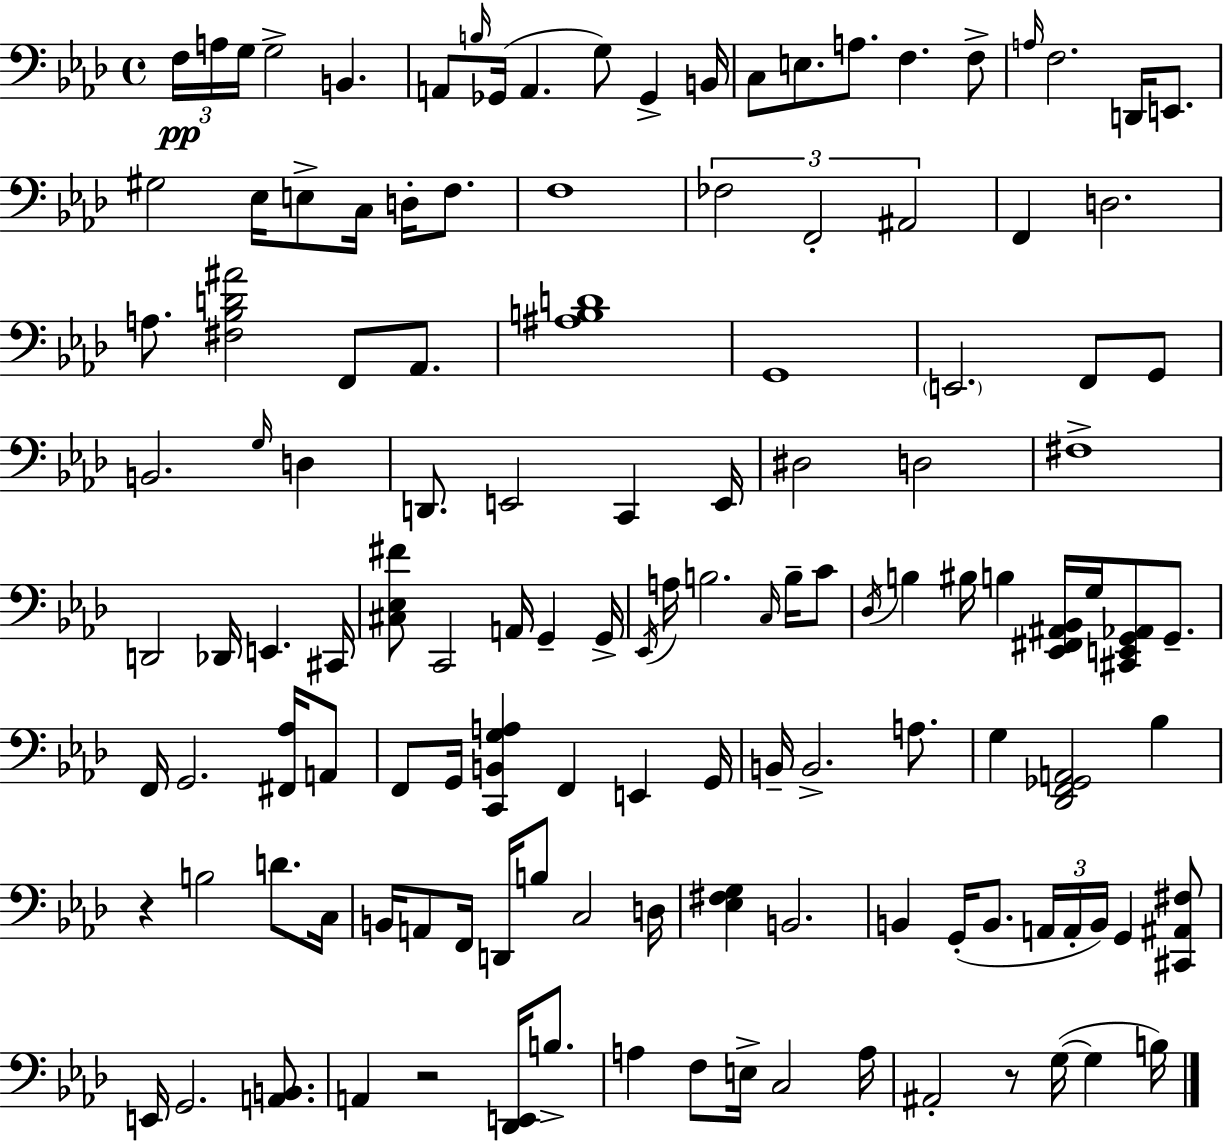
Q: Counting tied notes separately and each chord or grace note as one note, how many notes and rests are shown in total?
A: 129